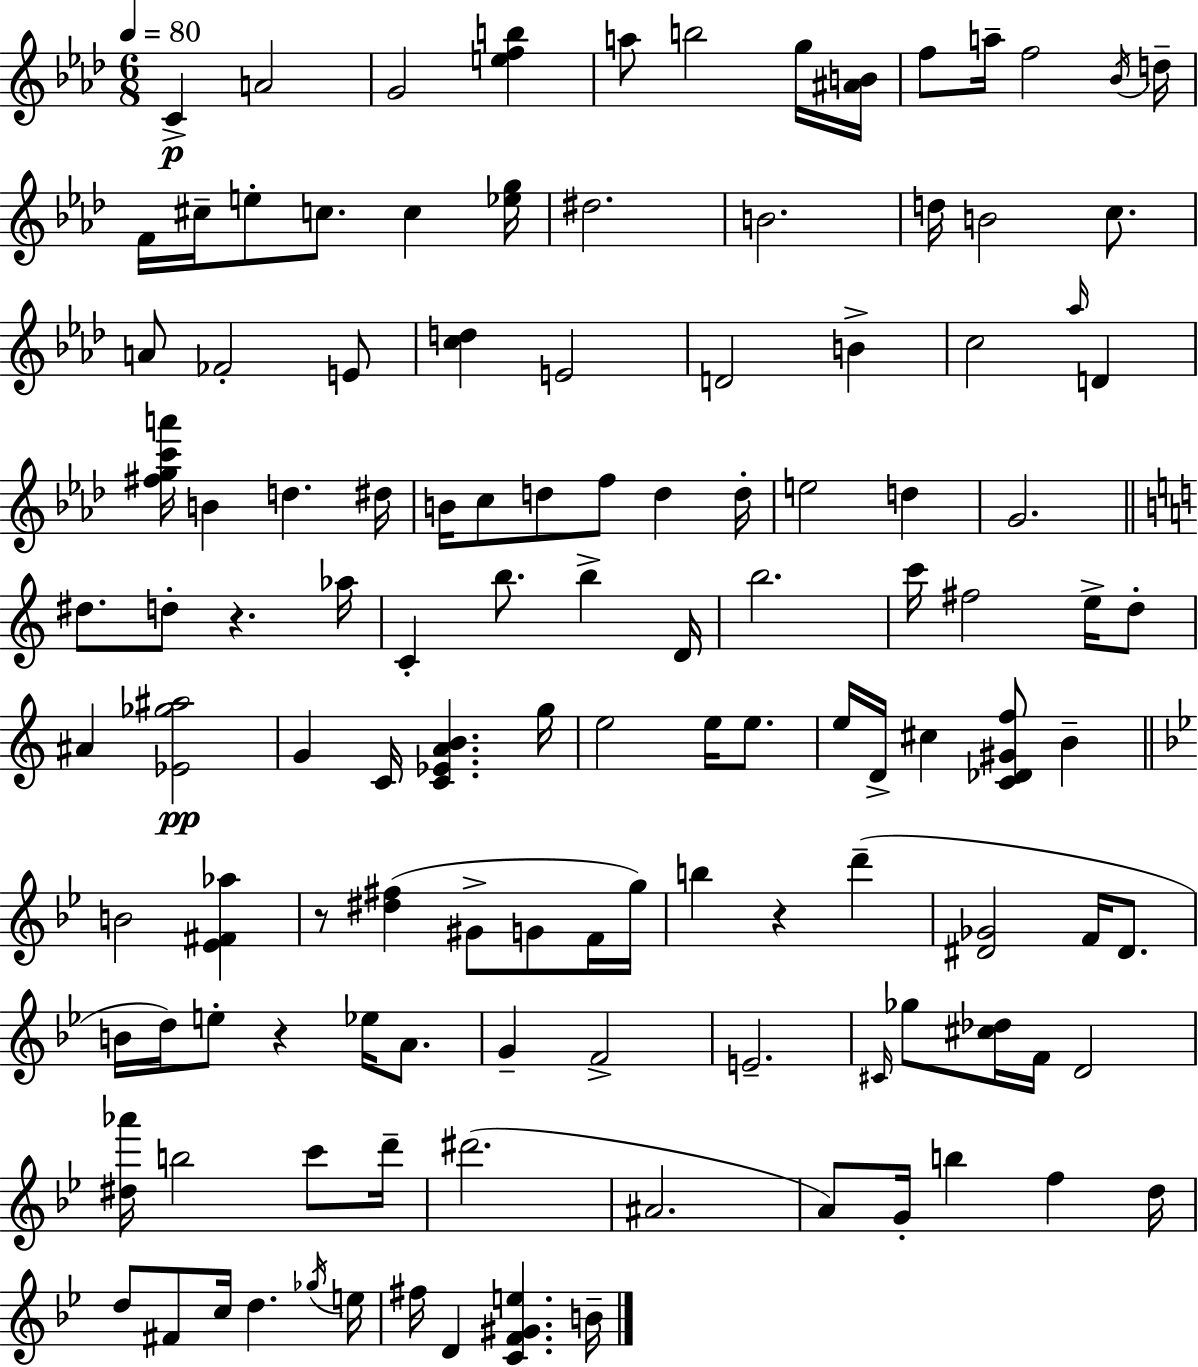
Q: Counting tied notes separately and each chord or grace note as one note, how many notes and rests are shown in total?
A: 123